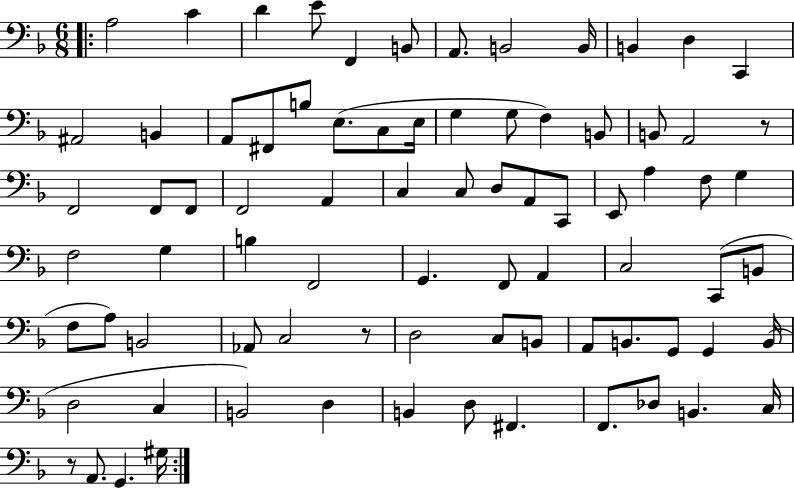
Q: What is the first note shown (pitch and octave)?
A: A3